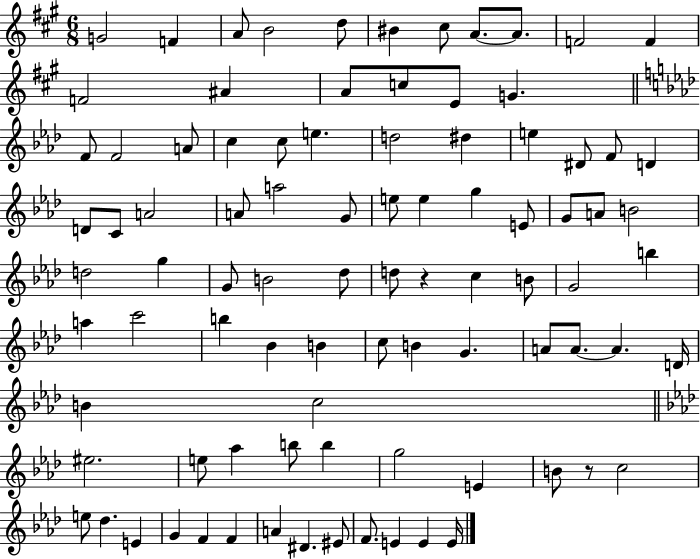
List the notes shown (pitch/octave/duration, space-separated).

G4/h F4/q A4/e B4/h D5/e B#4/q C#5/e A4/e. A4/e. F4/h F4/q F4/h A#4/q A4/e C5/e E4/e G4/q. F4/e F4/h A4/e C5/q C5/e E5/q. D5/h D#5/q E5/q D#4/e F4/e D4/q D4/e C4/e A4/h A4/e A5/h G4/e E5/e E5/q G5/q E4/e G4/e A4/e B4/h D5/h G5/q G4/e B4/h Db5/e D5/e R/q C5/q B4/e G4/h B5/q A5/q C6/h B5/q Bb4/q B4/q C5/e B4/q G4/q. A4/e A4/e. A4/q. D4/s B4/q C5/h E#5/h. E5/e Ab5/q B5/e B5/q G5/h E4/q B4/e R/e C5/h E5/e Db5/q. E4/q G4/q F4/q F4/q A4/q D#4/q. E#4/e F4/e. E4/q E4/q E4/s